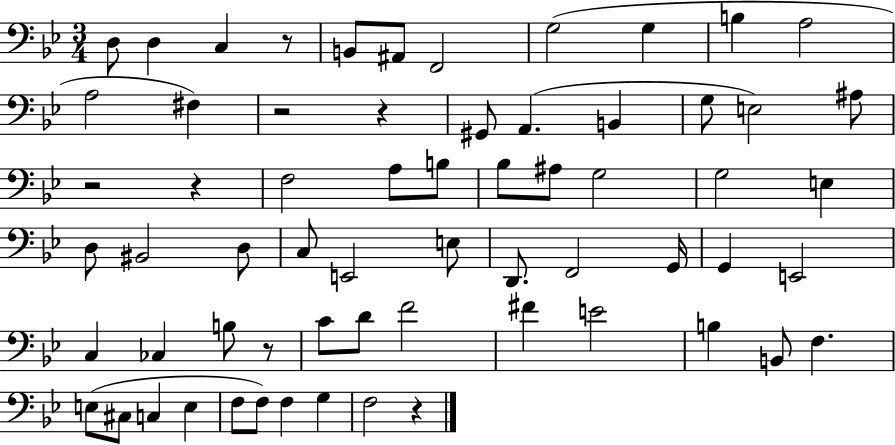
X:1
T:
M:3/4
L:1/8
K:Bb clef=bass
D, D,2 C,2 z | =B,, ^A,, F,,4 | (G,4 G,2 | =B,2 A,4 |
A,4 ^F,2) | z4 z2 | ^G,, (A,,3 =B,,2 | G, =E,4) ^A, |
z4 z2 | F,4 A, =B, | B, ^A, G,4 | G,4 =E,2 |
D, ^B,,4 D, | C, =E,,4 =E, | D,,3/2 F,,4 G,,/2 | G,,2 =E,,4 |
C,2 _C,2 =B, z | C D F4 | ^F2 =E4 | =B,2 =B,, F,3 |
(=E, ^C, =C,2 =E,2 | F, F,) F,2 G,2 | F,4 z2 |]